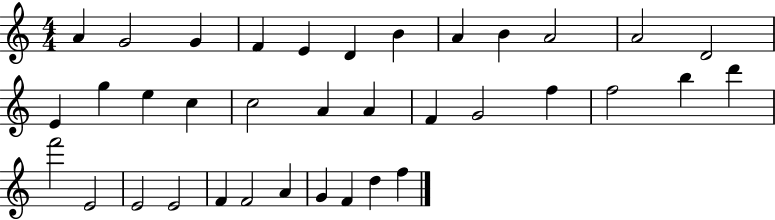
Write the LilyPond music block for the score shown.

{
  \clef treble
  \numericTimeSignature
  \time 4/4
  \key c \major
  a'4 g'2 g'4 | f'4 e'4 d'4 b'4 | a'4 b'4 a'2 | a'2 d'2 | \break e'4 g''4 e''4 c''4 | c''2 a'4 a'4 | f'4 g'2 f''4 | f''2 b''4 d'''4 | \break f'''2 e'2 | e'2 e'2 | f'4 f'2 a'4 | g'4 f'4 d''4 f''4 | \break \bar "|."
}